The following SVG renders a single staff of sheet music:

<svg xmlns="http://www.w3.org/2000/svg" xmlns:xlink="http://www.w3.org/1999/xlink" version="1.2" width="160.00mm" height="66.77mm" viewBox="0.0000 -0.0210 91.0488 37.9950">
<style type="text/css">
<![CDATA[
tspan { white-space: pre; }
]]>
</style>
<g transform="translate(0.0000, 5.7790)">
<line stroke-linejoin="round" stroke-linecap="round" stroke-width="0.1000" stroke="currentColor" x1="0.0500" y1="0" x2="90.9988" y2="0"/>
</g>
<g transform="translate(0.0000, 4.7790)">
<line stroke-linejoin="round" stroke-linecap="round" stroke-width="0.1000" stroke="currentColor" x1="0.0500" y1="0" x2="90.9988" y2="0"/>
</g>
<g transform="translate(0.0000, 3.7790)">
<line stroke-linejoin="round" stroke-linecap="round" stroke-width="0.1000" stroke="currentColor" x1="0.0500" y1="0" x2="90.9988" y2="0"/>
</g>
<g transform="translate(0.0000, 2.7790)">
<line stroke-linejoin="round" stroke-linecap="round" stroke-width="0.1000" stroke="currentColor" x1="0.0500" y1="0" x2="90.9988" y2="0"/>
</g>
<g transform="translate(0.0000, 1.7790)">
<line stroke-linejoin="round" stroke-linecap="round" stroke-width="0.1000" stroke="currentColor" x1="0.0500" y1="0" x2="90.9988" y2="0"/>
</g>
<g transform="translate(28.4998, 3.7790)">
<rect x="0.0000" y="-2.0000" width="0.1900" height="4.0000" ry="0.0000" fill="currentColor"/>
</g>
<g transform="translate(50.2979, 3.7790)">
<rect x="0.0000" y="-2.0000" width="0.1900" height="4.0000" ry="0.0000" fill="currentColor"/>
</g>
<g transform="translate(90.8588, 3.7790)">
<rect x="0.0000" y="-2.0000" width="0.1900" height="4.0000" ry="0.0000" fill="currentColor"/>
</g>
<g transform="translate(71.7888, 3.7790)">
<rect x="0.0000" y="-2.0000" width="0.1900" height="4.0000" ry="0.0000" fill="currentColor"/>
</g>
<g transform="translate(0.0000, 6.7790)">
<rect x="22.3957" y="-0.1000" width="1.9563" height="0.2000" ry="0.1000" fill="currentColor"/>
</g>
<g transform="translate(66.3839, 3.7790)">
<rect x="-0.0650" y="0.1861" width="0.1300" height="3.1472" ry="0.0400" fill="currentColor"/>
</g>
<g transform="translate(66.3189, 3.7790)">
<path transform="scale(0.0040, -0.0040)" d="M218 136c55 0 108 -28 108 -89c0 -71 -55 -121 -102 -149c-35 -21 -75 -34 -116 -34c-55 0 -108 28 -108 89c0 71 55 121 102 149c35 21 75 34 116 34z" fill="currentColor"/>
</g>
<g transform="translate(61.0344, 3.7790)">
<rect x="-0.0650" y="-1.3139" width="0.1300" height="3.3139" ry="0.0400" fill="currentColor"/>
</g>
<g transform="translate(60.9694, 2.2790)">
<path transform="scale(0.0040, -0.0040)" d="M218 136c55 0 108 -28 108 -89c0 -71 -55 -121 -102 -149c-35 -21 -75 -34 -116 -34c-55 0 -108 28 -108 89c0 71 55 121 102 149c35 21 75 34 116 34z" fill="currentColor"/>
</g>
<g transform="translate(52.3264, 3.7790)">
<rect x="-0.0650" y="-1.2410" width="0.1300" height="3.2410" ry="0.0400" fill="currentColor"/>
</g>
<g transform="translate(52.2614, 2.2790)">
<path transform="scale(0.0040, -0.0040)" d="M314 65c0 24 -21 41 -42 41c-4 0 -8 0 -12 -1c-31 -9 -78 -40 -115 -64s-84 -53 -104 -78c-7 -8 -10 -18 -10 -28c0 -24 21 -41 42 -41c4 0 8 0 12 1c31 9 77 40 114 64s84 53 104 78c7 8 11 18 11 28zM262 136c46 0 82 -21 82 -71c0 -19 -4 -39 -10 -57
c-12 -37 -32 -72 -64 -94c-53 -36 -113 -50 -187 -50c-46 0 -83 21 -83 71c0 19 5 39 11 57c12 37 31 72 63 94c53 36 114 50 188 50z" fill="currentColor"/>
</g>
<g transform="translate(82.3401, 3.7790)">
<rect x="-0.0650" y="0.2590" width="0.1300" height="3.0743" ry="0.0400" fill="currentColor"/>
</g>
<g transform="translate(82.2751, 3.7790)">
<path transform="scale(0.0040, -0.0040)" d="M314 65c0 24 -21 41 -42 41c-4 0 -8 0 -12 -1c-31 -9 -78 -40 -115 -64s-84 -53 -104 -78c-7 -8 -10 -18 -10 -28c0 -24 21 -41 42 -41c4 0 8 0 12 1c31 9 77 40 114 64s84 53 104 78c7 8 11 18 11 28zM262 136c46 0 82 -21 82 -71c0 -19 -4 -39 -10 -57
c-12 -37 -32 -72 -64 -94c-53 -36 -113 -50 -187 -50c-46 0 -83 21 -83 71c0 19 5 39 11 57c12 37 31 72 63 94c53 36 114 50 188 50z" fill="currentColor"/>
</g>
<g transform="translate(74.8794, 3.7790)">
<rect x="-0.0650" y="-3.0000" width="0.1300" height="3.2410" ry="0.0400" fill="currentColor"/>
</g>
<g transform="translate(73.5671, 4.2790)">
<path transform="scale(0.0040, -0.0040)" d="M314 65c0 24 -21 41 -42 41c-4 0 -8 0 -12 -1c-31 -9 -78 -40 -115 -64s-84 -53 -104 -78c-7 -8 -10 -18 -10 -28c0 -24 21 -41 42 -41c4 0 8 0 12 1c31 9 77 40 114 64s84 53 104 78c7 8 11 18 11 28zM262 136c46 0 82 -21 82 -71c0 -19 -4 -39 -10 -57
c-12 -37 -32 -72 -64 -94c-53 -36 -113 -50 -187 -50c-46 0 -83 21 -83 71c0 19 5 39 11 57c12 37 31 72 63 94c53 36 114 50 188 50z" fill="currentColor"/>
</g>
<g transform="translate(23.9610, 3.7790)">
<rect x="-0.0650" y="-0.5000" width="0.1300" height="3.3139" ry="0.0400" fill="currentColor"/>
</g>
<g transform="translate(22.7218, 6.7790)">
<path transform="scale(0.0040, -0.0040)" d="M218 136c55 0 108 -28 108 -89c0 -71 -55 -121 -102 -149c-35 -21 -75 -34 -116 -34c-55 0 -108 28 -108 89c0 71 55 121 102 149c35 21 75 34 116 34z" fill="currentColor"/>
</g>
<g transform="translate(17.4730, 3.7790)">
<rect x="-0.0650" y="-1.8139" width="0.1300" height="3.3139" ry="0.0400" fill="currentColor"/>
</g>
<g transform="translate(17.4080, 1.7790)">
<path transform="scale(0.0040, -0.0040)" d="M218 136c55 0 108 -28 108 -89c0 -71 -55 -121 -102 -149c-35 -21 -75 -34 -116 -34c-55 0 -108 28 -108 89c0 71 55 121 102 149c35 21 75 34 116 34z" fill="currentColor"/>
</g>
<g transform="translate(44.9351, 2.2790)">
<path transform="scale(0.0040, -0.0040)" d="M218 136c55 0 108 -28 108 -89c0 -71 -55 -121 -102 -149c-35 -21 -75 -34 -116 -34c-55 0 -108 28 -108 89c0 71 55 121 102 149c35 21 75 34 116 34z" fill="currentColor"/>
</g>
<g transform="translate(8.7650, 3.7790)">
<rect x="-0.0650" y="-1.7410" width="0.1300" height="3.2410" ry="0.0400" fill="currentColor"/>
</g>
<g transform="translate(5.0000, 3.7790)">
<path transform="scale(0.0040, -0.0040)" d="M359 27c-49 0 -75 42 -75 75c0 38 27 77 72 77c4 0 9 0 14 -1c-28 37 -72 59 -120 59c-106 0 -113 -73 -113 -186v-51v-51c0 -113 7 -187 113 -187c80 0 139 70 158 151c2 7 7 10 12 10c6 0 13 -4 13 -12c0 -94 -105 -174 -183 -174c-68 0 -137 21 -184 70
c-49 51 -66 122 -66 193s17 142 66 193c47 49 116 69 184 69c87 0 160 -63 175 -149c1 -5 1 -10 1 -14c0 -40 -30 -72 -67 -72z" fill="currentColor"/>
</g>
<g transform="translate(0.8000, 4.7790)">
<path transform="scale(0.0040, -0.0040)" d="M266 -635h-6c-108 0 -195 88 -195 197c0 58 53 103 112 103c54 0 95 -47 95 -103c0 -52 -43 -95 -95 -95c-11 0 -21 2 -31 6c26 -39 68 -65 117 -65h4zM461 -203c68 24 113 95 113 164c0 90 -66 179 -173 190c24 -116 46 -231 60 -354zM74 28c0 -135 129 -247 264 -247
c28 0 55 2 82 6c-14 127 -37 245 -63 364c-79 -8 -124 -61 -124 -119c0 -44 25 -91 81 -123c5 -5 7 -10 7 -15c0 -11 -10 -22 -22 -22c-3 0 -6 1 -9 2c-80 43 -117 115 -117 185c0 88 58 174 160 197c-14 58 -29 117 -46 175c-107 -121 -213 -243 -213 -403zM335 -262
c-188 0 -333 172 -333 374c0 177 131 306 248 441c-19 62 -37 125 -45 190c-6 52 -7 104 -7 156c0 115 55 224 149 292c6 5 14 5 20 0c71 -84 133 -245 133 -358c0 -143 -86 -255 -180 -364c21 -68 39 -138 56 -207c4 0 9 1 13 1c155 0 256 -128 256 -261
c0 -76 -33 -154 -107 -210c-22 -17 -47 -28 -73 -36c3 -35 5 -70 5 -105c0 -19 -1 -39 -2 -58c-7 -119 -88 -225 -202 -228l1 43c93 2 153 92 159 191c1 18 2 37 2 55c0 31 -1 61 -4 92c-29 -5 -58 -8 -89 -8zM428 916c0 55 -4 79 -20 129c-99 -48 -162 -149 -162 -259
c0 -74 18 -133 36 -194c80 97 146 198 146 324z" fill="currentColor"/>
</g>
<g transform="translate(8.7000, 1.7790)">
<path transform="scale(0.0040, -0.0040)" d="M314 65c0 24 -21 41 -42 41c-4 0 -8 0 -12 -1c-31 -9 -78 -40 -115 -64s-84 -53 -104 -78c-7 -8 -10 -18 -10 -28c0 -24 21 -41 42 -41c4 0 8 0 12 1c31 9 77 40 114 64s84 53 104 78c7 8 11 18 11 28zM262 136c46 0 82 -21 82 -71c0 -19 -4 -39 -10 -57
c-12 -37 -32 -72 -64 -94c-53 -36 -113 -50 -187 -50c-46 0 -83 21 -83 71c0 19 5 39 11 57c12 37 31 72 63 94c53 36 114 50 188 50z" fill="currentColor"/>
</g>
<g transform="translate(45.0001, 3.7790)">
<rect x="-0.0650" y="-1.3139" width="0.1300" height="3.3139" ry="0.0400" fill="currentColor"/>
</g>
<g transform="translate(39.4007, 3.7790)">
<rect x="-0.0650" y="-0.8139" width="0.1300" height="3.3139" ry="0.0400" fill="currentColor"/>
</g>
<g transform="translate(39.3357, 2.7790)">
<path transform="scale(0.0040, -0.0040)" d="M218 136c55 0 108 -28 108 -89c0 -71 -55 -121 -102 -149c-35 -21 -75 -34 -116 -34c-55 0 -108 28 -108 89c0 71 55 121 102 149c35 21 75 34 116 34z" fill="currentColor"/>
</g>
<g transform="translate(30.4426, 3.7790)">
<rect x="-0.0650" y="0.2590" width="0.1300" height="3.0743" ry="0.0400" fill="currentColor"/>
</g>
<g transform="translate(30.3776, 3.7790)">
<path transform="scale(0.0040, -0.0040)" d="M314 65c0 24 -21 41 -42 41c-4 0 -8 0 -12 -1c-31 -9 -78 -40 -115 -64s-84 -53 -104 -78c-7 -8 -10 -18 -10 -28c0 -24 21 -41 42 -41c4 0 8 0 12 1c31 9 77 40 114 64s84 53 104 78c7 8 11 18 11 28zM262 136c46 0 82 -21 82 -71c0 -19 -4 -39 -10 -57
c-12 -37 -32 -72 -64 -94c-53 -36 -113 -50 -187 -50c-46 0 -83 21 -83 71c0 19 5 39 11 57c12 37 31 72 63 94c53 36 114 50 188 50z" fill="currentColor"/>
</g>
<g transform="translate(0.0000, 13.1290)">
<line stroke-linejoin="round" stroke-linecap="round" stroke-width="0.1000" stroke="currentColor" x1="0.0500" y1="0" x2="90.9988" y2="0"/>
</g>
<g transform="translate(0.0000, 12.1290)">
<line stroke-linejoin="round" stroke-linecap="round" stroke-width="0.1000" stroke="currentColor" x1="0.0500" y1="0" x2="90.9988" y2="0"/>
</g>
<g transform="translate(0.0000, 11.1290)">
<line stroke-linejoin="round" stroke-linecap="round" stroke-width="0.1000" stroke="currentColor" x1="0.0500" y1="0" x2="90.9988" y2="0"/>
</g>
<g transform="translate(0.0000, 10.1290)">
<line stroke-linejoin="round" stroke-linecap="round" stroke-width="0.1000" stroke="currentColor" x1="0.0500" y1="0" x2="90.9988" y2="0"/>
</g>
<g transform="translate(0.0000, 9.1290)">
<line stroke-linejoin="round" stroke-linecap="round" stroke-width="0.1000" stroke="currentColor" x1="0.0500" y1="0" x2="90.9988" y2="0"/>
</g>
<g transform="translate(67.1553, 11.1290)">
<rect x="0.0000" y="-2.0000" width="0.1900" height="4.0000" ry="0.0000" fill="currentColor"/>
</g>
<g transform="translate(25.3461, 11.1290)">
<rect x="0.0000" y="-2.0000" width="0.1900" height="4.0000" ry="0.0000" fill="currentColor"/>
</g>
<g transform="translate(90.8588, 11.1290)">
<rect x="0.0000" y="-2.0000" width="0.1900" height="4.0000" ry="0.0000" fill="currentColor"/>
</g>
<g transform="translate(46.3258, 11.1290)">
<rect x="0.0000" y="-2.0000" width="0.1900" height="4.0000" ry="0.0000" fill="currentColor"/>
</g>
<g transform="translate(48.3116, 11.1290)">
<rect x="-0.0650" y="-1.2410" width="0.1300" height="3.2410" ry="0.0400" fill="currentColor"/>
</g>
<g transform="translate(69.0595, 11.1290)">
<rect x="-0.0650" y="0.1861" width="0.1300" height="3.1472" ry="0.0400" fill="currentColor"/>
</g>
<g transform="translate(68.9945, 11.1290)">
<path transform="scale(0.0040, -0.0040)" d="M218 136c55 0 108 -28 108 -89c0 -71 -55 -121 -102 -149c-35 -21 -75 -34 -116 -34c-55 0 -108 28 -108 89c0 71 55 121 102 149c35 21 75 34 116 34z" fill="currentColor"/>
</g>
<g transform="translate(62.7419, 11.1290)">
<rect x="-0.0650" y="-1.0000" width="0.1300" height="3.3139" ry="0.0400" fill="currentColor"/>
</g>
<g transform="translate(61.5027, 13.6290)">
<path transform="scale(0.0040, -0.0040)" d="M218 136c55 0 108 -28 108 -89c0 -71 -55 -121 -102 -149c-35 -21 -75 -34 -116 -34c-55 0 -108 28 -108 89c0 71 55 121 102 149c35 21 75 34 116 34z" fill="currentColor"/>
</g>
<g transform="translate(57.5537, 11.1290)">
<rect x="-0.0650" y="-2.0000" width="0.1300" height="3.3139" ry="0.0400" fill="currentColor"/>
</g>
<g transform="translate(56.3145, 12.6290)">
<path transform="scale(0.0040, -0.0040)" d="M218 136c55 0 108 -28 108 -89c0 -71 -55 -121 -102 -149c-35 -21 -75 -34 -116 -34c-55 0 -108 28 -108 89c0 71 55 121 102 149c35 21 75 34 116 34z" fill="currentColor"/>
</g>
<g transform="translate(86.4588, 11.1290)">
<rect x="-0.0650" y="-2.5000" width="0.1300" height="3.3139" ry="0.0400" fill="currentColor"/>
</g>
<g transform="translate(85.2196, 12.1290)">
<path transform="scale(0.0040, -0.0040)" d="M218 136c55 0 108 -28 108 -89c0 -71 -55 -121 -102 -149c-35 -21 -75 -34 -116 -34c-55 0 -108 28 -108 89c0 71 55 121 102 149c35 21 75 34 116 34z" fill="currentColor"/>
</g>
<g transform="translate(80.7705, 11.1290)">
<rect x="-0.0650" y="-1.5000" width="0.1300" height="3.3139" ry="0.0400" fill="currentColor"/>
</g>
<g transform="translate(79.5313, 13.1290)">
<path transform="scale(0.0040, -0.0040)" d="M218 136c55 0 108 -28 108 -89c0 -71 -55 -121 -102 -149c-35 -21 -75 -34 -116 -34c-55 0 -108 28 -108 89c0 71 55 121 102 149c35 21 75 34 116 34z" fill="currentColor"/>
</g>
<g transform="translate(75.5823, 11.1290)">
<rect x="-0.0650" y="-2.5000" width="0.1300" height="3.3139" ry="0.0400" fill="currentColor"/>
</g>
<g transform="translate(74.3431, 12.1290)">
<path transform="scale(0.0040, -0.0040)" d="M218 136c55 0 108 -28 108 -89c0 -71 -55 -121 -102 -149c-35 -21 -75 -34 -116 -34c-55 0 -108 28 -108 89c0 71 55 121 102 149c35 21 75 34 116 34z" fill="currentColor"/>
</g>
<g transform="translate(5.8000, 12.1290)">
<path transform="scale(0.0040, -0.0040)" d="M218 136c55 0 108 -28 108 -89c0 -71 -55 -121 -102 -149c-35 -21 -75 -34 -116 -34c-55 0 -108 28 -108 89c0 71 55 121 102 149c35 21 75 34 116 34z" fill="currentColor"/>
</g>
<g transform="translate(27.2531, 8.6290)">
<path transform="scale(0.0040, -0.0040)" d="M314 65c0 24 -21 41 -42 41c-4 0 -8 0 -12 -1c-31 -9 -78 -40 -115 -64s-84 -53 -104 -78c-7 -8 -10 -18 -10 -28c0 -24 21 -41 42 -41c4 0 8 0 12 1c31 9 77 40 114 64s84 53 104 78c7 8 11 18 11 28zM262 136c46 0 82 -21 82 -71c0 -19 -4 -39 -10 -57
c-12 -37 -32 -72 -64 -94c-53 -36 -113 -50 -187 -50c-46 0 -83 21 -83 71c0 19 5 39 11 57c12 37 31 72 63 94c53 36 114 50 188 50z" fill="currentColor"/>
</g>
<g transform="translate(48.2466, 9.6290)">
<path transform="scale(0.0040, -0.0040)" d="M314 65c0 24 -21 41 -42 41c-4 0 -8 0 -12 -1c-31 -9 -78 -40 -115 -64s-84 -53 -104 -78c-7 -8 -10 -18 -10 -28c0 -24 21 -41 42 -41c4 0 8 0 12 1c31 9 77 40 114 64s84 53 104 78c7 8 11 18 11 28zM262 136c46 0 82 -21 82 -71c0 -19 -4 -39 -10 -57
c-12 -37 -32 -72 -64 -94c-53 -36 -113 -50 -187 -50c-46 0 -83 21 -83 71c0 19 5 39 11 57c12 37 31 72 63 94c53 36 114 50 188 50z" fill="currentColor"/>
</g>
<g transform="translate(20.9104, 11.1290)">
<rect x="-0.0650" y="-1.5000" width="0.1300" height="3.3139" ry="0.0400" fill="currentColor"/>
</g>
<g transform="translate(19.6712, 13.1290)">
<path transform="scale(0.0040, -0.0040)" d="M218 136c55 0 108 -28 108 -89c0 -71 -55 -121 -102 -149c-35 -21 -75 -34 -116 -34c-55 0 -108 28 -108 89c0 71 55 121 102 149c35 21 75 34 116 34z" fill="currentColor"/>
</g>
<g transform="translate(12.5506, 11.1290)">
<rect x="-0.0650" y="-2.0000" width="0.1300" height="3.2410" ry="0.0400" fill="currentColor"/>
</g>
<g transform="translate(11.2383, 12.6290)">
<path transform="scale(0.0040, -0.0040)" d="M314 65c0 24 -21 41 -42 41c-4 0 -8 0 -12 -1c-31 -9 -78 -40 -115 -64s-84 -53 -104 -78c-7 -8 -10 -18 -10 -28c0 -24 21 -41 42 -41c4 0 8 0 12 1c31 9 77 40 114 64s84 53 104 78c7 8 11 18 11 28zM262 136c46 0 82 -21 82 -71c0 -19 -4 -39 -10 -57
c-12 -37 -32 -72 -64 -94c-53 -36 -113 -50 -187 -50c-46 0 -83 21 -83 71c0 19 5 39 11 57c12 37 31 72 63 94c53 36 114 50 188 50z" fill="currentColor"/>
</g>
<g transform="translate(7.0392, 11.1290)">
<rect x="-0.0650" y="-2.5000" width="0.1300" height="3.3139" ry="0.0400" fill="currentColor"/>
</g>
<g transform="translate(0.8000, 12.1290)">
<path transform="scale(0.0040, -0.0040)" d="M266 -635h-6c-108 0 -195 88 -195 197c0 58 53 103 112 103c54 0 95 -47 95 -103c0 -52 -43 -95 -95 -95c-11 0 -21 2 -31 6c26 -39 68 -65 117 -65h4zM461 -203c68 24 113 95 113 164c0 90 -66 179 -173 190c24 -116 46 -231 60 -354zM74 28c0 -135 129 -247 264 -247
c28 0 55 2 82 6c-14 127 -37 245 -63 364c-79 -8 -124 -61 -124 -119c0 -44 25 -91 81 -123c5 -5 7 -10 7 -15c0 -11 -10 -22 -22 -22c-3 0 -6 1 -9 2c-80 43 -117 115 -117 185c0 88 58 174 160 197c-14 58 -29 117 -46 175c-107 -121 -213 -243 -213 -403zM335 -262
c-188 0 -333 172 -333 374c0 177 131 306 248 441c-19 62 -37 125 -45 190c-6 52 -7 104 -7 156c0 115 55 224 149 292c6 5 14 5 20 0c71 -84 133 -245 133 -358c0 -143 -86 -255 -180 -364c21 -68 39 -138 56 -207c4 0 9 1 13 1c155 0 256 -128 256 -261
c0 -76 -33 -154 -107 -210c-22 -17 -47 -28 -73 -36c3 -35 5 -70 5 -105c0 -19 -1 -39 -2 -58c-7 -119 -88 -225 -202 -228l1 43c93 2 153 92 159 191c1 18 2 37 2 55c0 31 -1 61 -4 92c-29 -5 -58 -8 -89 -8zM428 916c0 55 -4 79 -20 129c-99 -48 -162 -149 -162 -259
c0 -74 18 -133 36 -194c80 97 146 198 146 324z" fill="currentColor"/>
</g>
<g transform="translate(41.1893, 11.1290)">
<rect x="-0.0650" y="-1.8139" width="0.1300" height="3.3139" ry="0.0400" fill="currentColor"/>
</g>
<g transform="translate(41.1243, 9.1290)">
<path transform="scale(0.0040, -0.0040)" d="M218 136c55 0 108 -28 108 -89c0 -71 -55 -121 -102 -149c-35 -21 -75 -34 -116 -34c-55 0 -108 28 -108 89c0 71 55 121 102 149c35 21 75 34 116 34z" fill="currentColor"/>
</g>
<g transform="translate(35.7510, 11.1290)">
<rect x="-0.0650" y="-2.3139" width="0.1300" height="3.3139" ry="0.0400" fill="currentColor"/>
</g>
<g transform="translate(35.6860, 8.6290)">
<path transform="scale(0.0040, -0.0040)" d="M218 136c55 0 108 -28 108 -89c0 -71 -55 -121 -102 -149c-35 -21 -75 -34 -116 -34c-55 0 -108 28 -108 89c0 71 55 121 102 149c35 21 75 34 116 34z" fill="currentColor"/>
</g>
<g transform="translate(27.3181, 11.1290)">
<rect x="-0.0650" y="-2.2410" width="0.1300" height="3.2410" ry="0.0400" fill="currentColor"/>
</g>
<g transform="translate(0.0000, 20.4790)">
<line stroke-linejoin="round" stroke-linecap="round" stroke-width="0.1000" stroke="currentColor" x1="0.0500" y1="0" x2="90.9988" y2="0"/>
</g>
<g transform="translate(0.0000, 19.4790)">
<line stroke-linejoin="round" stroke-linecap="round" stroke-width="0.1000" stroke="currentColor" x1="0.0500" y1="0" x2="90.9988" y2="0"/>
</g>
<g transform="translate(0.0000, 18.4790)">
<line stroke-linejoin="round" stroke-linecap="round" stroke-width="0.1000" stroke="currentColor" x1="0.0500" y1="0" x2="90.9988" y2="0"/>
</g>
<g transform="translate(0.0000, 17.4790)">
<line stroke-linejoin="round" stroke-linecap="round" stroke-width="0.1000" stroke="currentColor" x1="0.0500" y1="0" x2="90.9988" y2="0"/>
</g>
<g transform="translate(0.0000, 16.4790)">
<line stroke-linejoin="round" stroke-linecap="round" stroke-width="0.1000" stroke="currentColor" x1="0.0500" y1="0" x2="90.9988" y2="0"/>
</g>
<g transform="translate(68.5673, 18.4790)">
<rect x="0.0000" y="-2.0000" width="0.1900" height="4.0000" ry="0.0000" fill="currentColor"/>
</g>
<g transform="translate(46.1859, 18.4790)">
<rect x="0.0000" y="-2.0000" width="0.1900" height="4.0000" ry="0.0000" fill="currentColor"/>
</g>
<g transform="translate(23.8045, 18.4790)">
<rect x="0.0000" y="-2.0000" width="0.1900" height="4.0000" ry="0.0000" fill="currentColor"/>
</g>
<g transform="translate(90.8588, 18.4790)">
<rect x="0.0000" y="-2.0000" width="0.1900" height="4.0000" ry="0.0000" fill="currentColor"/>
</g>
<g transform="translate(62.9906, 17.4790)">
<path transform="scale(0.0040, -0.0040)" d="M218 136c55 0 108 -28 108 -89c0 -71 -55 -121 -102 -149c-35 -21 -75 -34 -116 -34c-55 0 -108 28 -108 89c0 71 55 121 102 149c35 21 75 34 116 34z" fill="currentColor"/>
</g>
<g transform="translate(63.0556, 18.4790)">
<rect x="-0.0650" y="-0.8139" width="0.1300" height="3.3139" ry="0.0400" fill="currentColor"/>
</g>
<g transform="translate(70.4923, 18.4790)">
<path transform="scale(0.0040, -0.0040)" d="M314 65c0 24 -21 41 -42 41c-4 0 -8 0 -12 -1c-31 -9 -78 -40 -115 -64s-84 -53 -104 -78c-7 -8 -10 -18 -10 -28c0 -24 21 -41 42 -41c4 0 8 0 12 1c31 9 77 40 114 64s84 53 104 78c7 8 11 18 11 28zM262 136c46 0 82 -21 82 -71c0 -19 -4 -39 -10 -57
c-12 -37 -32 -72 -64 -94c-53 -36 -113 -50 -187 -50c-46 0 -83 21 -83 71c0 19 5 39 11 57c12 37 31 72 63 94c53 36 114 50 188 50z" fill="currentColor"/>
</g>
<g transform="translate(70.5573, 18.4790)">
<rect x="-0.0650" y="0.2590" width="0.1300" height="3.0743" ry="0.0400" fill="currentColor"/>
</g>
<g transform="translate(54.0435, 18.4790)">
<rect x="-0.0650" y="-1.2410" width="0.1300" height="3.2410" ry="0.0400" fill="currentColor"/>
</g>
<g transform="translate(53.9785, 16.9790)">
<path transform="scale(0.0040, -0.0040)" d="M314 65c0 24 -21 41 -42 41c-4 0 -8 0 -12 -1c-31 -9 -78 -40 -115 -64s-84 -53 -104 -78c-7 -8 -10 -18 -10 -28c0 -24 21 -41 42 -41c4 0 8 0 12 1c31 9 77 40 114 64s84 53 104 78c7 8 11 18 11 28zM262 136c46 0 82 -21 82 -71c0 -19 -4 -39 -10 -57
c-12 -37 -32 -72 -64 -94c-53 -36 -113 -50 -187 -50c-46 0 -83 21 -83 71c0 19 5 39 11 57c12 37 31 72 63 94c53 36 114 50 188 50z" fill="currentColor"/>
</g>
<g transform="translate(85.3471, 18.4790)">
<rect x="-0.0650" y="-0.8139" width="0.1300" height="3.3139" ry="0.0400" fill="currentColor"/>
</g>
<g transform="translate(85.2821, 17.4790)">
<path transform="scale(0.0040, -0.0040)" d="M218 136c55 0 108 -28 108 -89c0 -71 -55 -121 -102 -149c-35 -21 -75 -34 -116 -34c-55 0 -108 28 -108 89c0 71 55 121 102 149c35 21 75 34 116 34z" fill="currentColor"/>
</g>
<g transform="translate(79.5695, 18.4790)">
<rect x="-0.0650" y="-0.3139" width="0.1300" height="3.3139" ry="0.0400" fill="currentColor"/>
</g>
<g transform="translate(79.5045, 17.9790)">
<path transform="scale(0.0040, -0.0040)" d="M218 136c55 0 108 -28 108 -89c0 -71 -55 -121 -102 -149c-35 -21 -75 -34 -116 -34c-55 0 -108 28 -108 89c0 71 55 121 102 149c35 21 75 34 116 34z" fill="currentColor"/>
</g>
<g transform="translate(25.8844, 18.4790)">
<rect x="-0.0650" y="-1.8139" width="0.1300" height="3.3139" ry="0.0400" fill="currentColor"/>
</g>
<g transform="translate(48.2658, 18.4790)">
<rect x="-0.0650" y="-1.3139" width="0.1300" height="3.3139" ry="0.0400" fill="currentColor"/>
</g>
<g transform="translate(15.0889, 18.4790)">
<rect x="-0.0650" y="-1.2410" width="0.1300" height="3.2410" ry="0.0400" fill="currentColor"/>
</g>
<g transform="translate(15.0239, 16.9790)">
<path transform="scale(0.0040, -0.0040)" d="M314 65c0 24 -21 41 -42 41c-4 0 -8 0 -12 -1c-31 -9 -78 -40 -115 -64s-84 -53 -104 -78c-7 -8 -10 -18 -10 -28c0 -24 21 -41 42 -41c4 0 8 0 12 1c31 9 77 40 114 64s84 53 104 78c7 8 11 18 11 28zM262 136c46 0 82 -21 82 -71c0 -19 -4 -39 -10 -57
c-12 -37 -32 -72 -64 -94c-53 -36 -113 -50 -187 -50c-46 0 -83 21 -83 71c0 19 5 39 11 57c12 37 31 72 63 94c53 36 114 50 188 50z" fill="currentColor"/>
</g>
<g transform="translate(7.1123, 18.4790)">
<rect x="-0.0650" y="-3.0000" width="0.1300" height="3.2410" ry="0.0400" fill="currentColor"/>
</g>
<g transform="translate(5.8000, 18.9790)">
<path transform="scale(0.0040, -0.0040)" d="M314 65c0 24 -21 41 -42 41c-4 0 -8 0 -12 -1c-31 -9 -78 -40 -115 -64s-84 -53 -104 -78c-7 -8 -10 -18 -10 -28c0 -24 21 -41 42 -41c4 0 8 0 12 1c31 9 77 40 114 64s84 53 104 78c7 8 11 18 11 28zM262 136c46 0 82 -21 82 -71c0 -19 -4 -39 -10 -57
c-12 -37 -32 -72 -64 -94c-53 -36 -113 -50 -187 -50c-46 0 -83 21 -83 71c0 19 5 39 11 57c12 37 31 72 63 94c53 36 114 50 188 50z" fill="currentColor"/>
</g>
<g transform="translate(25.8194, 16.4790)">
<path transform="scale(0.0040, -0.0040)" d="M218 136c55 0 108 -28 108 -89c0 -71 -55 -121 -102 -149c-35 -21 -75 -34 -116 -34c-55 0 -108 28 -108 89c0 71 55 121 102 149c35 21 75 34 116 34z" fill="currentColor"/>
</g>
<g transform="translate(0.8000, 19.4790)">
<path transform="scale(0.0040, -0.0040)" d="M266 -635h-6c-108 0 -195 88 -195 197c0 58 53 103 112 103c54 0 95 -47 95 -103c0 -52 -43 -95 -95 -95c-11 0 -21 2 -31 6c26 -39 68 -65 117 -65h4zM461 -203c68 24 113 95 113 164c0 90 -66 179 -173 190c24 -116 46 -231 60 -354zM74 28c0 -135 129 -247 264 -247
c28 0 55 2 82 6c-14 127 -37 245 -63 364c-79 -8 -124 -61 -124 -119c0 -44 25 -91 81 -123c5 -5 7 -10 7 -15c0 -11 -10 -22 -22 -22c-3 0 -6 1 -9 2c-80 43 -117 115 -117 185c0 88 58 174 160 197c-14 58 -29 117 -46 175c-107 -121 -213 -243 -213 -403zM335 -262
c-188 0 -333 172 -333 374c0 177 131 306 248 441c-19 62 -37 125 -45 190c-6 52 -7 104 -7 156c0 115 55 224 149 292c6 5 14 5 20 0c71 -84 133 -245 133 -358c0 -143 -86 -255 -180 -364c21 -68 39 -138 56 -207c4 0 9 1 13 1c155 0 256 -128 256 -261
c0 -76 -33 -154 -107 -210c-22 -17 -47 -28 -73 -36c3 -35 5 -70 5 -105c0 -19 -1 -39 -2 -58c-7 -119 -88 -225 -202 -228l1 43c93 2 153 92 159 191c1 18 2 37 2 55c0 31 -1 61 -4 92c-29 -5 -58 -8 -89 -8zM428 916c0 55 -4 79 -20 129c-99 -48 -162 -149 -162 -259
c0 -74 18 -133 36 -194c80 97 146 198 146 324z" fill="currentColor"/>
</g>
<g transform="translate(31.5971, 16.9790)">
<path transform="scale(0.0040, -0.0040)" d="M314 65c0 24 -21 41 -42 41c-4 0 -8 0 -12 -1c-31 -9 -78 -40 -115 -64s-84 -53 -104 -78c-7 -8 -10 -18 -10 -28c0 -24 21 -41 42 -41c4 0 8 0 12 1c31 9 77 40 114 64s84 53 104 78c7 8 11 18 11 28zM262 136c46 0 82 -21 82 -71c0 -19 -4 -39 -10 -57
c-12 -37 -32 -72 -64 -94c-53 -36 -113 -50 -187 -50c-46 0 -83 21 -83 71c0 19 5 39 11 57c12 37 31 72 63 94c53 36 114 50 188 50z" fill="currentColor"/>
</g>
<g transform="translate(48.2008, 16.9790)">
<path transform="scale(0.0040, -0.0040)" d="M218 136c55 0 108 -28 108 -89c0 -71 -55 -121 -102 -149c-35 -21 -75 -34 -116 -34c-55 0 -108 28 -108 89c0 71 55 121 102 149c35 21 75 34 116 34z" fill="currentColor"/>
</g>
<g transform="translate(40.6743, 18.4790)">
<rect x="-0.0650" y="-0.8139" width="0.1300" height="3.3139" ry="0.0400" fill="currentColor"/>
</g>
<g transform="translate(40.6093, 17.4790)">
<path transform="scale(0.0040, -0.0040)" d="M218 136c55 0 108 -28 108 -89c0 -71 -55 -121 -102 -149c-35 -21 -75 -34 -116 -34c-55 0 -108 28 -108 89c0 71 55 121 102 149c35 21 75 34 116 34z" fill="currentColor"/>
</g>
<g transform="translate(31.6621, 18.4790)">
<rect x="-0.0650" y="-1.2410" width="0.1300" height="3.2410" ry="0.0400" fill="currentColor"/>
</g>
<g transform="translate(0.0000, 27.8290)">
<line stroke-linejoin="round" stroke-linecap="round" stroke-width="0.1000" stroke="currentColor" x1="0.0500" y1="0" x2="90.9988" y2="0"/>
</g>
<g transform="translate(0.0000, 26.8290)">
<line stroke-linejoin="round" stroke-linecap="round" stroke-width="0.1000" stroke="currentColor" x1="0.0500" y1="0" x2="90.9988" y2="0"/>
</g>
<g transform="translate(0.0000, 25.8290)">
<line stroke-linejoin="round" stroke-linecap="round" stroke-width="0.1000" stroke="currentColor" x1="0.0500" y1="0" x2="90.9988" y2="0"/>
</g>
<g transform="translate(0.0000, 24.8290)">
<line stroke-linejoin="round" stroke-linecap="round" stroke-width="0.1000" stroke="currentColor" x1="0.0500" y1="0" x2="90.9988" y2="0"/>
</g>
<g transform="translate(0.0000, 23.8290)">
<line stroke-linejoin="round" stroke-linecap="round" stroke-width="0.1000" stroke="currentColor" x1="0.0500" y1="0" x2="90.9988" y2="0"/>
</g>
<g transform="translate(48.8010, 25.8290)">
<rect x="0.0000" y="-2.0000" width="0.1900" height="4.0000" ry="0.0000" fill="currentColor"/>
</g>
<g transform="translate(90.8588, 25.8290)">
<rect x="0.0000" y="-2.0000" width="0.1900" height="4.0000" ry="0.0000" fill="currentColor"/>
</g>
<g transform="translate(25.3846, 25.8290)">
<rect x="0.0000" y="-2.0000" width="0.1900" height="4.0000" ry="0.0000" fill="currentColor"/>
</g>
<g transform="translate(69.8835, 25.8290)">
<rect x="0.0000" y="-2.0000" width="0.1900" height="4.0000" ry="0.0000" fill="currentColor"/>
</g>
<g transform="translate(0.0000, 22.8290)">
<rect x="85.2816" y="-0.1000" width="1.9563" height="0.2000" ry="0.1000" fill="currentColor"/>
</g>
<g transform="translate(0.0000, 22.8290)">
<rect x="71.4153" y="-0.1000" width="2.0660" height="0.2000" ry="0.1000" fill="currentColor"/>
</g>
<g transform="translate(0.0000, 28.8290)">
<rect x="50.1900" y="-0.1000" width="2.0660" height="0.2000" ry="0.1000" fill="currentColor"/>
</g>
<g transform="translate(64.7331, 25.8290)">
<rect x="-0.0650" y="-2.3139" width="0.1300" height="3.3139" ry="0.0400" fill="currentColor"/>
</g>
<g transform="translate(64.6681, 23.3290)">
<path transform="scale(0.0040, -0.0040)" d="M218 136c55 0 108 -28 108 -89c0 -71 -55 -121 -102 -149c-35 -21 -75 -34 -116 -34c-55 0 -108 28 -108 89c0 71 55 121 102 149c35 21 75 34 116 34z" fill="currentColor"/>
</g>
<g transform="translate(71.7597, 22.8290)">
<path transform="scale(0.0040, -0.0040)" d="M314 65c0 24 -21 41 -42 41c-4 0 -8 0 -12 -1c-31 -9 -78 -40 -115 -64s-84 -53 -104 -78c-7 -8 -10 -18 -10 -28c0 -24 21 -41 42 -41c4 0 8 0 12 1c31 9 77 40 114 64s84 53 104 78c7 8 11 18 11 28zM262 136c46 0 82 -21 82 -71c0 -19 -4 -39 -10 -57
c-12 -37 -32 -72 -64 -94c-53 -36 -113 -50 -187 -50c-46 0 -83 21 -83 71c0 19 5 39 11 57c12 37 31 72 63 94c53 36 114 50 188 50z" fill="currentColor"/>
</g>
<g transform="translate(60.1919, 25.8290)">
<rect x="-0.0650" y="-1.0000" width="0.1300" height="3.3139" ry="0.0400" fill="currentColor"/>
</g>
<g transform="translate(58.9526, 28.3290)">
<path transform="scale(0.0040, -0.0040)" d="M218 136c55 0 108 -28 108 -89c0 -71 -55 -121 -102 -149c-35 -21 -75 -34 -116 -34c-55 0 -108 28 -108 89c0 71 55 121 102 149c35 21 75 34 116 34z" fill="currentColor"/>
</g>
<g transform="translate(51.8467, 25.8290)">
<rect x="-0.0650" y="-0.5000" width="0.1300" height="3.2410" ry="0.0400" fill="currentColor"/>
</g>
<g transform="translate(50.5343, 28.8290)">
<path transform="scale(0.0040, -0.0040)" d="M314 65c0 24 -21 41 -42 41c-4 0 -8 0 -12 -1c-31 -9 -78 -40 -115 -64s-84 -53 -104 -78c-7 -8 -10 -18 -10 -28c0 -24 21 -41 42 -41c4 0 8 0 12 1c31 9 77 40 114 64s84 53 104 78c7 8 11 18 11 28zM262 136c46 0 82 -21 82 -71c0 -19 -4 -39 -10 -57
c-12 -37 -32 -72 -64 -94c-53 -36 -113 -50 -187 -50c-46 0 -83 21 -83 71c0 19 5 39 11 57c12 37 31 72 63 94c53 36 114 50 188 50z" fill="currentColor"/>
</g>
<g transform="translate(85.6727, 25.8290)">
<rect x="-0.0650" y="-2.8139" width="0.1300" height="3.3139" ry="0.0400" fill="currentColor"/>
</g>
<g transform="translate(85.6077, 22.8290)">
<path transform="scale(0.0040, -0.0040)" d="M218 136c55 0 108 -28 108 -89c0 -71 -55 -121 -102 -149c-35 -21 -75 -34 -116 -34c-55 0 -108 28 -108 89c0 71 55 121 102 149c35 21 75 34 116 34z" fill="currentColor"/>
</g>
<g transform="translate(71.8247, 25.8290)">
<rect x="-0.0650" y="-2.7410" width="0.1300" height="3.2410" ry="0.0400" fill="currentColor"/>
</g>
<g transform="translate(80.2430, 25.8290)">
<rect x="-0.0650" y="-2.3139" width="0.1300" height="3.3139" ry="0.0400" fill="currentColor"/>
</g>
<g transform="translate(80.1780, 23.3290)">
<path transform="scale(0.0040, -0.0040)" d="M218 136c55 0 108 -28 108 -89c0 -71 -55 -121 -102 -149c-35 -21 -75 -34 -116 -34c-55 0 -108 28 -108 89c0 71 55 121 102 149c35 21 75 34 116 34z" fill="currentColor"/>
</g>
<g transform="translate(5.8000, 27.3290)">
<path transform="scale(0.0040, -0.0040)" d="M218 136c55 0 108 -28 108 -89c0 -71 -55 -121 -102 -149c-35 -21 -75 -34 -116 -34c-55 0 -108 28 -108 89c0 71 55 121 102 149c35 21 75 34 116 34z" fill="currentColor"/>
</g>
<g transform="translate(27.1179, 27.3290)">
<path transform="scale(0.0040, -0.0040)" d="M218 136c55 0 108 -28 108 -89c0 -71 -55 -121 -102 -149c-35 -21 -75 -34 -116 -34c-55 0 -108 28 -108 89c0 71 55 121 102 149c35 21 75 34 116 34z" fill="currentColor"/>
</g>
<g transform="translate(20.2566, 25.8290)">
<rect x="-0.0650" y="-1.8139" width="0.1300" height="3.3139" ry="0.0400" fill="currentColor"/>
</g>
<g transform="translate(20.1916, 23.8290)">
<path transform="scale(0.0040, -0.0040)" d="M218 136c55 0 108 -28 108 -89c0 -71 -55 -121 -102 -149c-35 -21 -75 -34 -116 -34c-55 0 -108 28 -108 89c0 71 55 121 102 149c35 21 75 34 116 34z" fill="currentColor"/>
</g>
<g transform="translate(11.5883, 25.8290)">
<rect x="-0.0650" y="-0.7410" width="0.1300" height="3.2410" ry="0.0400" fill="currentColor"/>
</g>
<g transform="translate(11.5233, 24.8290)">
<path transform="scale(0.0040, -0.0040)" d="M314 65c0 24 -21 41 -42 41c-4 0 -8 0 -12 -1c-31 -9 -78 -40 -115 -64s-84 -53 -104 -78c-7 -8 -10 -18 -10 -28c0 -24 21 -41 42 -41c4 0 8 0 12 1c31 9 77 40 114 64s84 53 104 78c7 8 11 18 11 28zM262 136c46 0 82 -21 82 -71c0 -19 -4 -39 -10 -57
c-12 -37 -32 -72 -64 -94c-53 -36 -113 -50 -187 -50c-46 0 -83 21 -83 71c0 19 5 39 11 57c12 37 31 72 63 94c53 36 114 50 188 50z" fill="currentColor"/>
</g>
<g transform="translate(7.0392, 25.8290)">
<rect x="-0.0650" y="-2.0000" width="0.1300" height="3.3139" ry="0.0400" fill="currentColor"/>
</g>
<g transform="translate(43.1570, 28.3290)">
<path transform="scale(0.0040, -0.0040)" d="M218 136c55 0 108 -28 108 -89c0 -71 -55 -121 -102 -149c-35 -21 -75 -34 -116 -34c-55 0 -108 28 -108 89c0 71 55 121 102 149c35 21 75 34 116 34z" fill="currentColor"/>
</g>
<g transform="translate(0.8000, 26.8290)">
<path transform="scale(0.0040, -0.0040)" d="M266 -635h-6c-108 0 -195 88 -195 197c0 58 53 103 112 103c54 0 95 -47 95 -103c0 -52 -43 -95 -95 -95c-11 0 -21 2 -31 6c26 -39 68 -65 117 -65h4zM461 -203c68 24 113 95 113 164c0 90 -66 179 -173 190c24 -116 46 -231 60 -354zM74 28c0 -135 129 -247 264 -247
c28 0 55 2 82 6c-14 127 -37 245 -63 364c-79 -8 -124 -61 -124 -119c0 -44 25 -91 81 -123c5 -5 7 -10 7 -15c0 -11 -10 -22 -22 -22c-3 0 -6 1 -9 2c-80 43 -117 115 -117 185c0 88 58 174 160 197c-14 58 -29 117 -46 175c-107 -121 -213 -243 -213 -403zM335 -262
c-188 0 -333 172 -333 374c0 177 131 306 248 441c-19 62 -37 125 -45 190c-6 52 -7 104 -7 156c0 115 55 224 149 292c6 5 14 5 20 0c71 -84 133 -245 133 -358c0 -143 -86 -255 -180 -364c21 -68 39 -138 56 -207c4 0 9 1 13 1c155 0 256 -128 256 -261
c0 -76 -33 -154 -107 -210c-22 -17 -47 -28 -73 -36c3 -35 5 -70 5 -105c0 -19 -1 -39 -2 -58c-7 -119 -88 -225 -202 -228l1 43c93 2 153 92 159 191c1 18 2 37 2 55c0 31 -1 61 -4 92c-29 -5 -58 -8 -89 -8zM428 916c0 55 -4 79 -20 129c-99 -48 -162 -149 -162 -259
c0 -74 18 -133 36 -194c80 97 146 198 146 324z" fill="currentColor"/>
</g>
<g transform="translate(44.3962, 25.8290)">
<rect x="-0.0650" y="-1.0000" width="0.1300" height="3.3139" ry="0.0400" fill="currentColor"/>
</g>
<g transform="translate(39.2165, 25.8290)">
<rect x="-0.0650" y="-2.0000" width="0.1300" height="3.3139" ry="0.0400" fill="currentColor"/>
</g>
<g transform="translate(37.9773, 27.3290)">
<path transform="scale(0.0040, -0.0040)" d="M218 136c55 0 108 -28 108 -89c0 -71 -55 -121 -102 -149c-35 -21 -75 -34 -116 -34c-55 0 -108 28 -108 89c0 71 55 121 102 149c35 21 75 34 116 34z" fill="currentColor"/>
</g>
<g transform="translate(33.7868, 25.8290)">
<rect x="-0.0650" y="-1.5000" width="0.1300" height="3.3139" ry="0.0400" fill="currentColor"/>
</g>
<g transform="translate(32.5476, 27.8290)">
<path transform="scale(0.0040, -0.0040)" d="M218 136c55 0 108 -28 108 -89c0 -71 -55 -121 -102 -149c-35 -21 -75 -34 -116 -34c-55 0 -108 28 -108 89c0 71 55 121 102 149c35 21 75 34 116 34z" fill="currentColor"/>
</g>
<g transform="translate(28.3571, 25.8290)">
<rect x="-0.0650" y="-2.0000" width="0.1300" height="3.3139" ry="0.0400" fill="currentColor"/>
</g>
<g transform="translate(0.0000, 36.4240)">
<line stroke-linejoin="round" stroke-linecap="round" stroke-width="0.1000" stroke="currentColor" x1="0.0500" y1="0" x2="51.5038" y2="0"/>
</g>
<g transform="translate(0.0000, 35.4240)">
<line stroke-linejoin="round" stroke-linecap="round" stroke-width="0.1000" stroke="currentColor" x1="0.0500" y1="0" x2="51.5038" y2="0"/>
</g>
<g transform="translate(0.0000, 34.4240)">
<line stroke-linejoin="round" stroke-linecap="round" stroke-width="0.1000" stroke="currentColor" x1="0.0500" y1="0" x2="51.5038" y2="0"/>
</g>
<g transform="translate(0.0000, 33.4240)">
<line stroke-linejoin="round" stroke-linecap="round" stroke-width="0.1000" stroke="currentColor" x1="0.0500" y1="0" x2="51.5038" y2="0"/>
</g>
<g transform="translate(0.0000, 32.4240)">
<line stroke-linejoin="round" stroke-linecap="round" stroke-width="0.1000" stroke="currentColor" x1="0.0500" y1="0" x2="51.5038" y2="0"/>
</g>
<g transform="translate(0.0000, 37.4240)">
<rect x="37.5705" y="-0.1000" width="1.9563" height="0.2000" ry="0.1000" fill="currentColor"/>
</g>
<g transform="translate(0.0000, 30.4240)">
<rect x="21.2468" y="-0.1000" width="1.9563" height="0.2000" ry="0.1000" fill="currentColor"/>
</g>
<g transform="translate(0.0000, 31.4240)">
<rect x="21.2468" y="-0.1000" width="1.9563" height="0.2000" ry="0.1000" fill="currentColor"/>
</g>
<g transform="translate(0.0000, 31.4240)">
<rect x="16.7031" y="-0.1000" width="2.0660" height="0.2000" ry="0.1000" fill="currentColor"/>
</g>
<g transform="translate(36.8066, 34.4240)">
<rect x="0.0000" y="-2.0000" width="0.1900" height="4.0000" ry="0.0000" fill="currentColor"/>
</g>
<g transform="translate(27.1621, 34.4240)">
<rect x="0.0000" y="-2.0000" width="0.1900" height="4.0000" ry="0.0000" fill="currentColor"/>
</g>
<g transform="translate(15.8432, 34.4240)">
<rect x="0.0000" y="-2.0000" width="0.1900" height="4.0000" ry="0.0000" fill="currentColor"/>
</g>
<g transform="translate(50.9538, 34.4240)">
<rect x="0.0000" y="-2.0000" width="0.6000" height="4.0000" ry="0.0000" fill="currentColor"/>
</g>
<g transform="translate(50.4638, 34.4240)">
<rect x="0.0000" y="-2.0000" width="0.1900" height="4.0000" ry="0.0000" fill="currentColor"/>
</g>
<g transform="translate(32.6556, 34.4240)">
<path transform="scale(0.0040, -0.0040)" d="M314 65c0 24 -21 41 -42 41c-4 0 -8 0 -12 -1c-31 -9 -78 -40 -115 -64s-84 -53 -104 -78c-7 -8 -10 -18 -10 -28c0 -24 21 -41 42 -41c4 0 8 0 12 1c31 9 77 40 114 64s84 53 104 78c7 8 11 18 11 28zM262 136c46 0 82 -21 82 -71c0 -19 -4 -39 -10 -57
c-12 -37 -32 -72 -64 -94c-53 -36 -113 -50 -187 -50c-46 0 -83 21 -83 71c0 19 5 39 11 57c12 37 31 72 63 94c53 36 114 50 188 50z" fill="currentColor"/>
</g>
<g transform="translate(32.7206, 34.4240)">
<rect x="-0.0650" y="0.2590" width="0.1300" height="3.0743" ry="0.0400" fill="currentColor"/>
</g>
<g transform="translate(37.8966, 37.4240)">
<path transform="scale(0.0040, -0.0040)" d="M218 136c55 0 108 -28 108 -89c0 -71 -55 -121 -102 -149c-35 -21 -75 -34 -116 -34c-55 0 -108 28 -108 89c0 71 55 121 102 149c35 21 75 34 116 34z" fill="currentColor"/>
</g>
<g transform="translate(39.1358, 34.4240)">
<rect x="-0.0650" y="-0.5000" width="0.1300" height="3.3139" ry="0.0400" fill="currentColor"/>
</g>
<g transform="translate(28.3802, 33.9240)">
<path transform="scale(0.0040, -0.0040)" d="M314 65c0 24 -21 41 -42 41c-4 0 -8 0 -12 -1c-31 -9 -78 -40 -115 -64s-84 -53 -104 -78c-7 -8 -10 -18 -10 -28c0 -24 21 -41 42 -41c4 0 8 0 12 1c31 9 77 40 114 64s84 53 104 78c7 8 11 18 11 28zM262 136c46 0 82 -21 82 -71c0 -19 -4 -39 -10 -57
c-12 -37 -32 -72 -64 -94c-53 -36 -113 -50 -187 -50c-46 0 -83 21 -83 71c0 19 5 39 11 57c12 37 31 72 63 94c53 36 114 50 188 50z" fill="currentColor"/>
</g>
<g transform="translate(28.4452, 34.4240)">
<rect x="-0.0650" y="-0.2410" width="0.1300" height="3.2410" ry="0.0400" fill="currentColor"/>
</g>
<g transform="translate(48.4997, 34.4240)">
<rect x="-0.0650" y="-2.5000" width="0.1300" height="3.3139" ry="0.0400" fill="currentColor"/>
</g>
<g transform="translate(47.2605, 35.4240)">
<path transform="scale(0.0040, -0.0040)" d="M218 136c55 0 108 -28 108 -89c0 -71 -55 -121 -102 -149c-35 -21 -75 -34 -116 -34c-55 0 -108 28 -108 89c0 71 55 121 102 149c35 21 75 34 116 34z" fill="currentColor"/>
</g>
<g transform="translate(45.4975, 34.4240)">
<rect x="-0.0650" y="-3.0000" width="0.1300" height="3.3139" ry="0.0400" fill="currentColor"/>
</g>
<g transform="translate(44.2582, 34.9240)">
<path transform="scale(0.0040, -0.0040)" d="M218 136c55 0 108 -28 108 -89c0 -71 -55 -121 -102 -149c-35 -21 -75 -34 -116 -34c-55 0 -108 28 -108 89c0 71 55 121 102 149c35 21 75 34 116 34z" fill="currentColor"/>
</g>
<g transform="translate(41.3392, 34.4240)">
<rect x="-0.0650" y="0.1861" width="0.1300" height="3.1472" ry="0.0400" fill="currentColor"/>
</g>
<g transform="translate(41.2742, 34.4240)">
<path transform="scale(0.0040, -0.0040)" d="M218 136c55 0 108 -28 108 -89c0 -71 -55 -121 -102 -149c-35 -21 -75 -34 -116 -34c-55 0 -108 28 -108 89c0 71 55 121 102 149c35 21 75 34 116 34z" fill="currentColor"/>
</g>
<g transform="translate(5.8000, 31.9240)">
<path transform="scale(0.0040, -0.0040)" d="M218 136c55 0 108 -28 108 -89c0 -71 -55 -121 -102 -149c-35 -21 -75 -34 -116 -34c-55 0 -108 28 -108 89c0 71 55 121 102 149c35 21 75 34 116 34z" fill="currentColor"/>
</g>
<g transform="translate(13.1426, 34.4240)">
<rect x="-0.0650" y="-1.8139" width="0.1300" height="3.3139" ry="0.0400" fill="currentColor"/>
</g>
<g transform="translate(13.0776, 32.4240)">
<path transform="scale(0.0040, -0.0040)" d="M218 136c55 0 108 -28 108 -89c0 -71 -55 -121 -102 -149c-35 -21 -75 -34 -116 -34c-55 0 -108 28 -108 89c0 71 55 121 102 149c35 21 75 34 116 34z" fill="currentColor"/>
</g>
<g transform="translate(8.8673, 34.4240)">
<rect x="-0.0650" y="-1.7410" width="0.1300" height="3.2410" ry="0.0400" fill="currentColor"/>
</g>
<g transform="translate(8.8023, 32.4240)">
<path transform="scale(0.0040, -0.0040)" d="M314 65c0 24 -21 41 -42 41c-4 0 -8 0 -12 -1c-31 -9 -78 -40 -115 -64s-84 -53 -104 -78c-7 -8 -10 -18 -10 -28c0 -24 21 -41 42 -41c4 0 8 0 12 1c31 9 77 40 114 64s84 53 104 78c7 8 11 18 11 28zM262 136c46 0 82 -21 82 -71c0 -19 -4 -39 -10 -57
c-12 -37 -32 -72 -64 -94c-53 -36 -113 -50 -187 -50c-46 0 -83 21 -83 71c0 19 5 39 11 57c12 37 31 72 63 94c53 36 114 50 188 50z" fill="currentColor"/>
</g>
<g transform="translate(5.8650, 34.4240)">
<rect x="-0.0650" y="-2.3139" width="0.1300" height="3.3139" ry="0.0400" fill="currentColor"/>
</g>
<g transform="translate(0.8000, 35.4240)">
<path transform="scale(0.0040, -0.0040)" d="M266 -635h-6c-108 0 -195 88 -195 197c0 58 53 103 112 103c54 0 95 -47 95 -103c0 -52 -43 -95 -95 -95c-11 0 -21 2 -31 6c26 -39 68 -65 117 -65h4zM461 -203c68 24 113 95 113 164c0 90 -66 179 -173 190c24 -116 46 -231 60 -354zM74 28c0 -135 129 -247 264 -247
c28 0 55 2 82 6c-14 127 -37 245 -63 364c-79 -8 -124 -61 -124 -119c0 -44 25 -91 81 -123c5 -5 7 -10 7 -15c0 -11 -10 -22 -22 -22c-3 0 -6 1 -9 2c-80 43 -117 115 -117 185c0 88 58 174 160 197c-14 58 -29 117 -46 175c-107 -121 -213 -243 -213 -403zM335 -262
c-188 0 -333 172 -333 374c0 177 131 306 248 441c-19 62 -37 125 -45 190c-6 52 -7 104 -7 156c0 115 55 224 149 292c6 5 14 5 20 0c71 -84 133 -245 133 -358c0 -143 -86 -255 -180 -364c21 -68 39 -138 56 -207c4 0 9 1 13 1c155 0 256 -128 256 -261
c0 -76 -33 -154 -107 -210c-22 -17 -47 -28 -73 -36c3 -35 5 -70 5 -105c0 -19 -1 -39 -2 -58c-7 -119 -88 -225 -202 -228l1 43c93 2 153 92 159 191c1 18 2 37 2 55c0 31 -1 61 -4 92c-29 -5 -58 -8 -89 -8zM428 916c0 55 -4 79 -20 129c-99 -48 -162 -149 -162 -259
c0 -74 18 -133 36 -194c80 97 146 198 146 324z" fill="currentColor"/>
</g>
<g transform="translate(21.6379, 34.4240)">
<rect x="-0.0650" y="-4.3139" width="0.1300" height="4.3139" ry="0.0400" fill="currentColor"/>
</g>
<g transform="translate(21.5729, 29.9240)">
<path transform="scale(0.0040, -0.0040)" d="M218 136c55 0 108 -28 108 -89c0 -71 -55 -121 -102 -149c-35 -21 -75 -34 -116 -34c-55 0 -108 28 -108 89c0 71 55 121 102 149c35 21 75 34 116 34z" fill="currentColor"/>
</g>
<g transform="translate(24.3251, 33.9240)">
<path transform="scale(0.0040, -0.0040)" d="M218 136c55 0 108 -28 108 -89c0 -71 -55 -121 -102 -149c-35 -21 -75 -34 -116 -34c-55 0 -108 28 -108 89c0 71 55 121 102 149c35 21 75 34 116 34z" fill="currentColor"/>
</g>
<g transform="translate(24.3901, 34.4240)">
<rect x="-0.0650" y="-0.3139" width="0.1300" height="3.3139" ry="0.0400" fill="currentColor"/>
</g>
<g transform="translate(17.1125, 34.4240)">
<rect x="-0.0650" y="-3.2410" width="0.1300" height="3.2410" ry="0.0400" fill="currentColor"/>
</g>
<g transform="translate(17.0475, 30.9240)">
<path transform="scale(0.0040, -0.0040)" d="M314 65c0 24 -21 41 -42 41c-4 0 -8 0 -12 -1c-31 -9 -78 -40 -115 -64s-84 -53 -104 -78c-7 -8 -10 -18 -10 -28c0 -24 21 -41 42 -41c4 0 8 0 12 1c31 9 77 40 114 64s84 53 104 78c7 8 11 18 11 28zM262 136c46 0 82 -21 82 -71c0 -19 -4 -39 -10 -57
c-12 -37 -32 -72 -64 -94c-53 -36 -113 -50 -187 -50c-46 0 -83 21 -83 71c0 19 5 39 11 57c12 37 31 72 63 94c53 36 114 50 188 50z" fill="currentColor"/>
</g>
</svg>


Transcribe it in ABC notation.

X:1
T:
M:C
L:1/8
K:C
f4 f2 C2 | B4 d2 e2 | e4 e2 B2 | A4 B4 |
G2 F4 E2 | g4 g2 f2 | e4 F2 D2 | B2 G2 E2 G2 |
A4 e4 | f2 e4 d2 | e2 e4 d2 | B4 c2 d2 |
F2 d4 f2 | F2 E2 F2 D2 | C4 D2 g2 | a4 g2 a2 |
g2 f4 f2 | b4 d'2 c2 | c4 B4 | C2 B2 A2 G2 |]